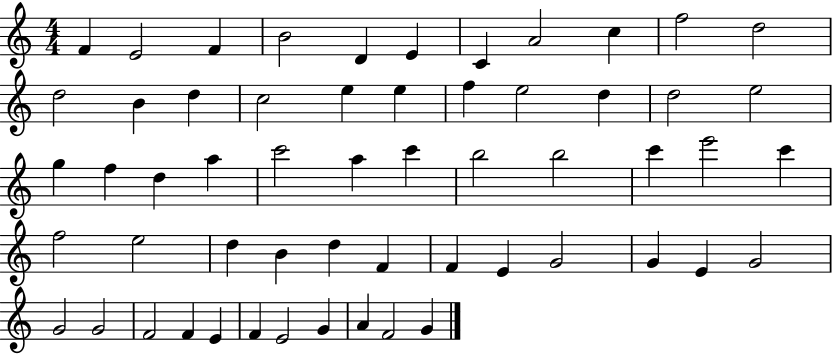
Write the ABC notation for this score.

X:1
T:
M:4/4
L:1/8
K:C
F2 E4 F2 | B4 D2 E2 | C2 A4 c2 | f4 d4 |
d4 B2 d2 | c4 e2 e2 | f2 e4 d2 | d4 e4 |
g2 f2 d2 a2 | c'4 a2 c'2 | b4 b4 | c'2 e'4 c'2 |
f4 e4 | d2 B2 d2 F2 | F2 E2 G4 | G2 E2 G4 |
G4 G4 | F4 F2 E2 | F2 E4 G2 | A2 F4 G2 |]